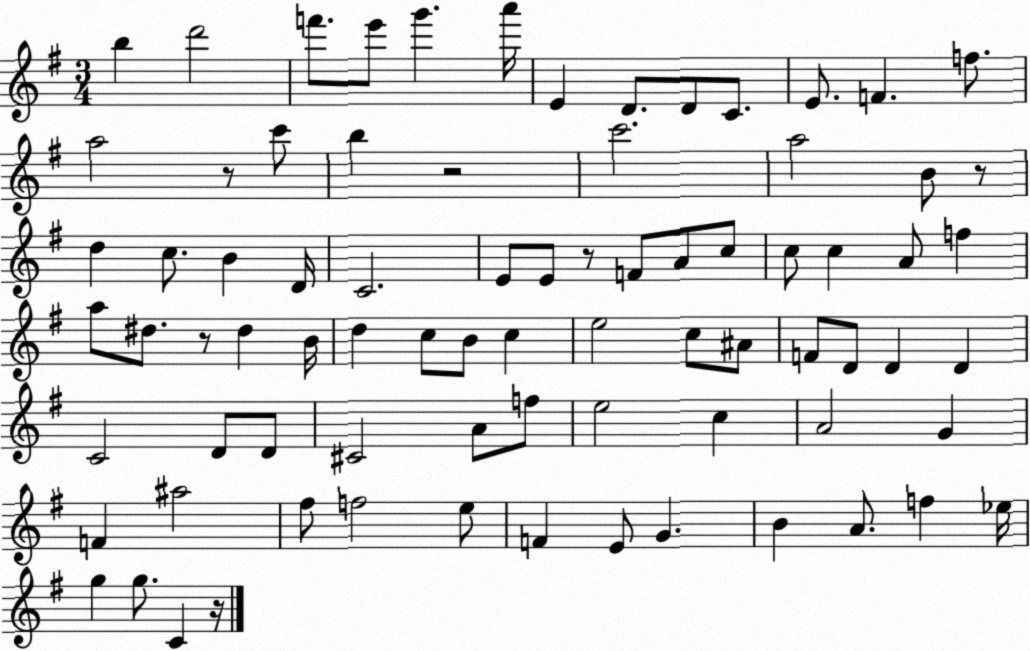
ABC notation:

X:1
T:
M:3/4
L:1/8
K:G
b2 d'4 | =f'3/2 e' g'3 a'/2 | E2 D3/2 D C3/2 | E3/2 =F3 =f3/2 |
a4 z c' | b2 z4 | c'6 | a4 B z |
d2 c3/2 B2 D/2 | C6 | E E z =F A c | c c2 A =f2 |
a ^d3/2 z ^d2 B/2 | d2 c B c2 | e4 c ^A | =F D D2 D2 |
C4 D D | ^C4 A =f | e4 c2 | A4 G2 |
=F2 ^a4 | f =f4 e | =F2 E G3 | B2 A3/2 =f2 _e/2 |
g2 g3/2 C2 z/2 |]